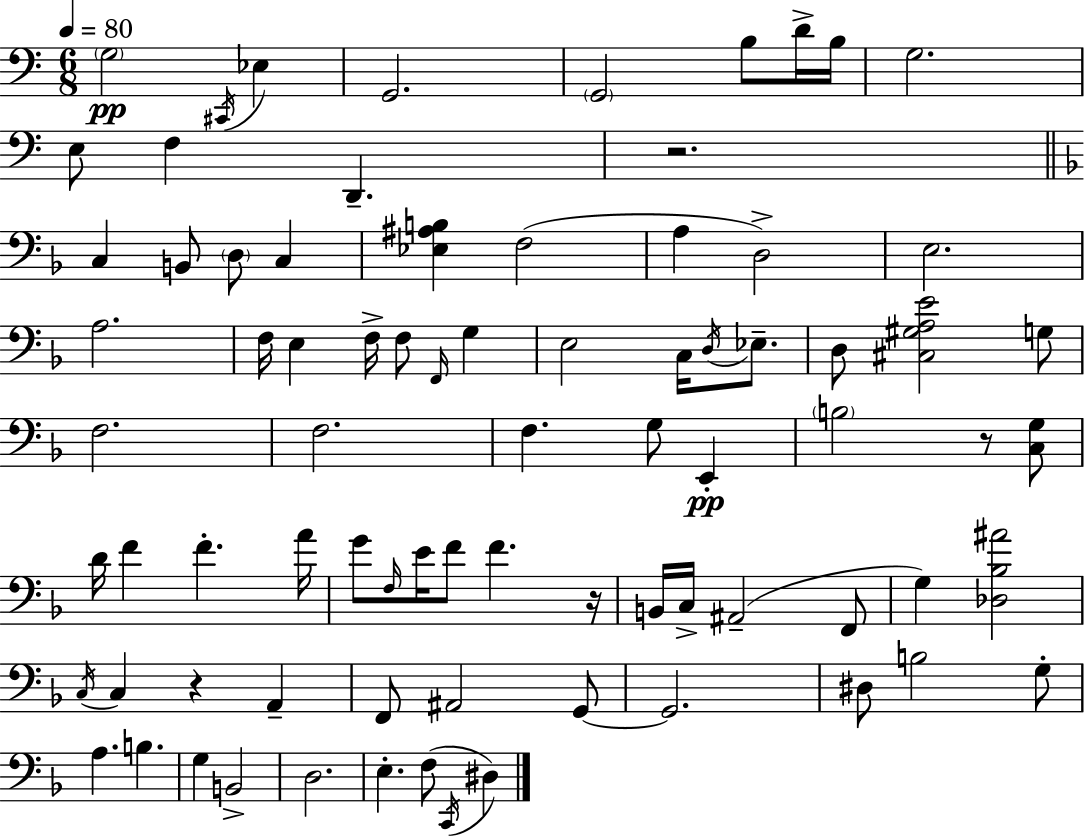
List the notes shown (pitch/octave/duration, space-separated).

G3/h {C#2/s} Eb3/q G2/h. G2/h B3/e D4/s B3/s G3/h. E3/e F3/q D2/q. R/h. C3/q B2/e D3/e C3/q [Eb3,A#3,B3]/q F3/h A3/q D3/h E3/h. A3/h. F3/s E3/q F3/s F3/e {F2/s} G3/q E3/h C3/s {D3/s} Eb3/e. D3/e [C#3,G#3,A3,E4]/h G3/e F3/h. F3/h. F3/q. G3/e E2/q B3/h R/e [C3,G3]/e D4/s F4/q F4/q. A4/s G4/e {F3/s} E4/s F4/e F4/q. R/s B2/s C3/s A#2/h F2/e G3/q [Db3,Bb3,A#4]/h {C3/s} C3/q R/q A2/q F2/e A#2/h G2/e G2/h. D#3/e B3/h G3/e A3/q. B3/q. G3/q B2/h D3/h. E3/q. F3/e {C2/s} D#3/q